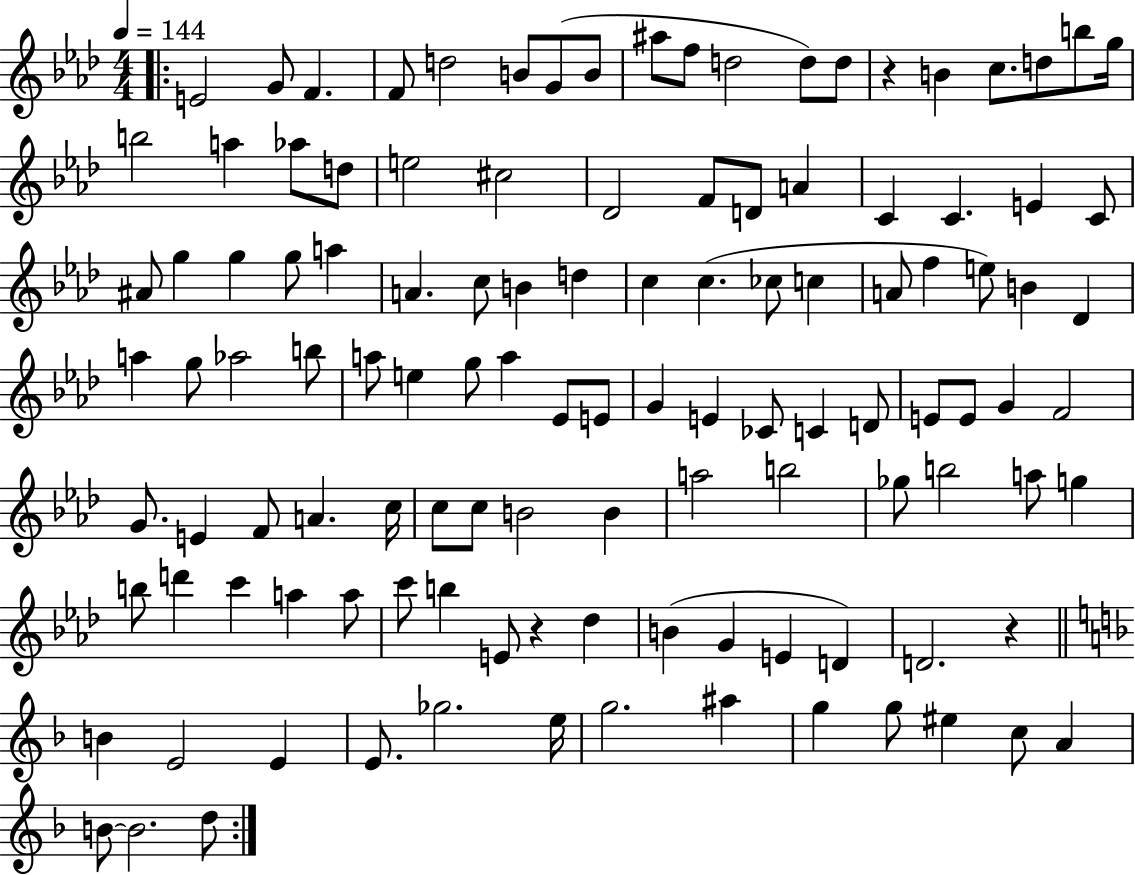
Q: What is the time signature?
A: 4/4